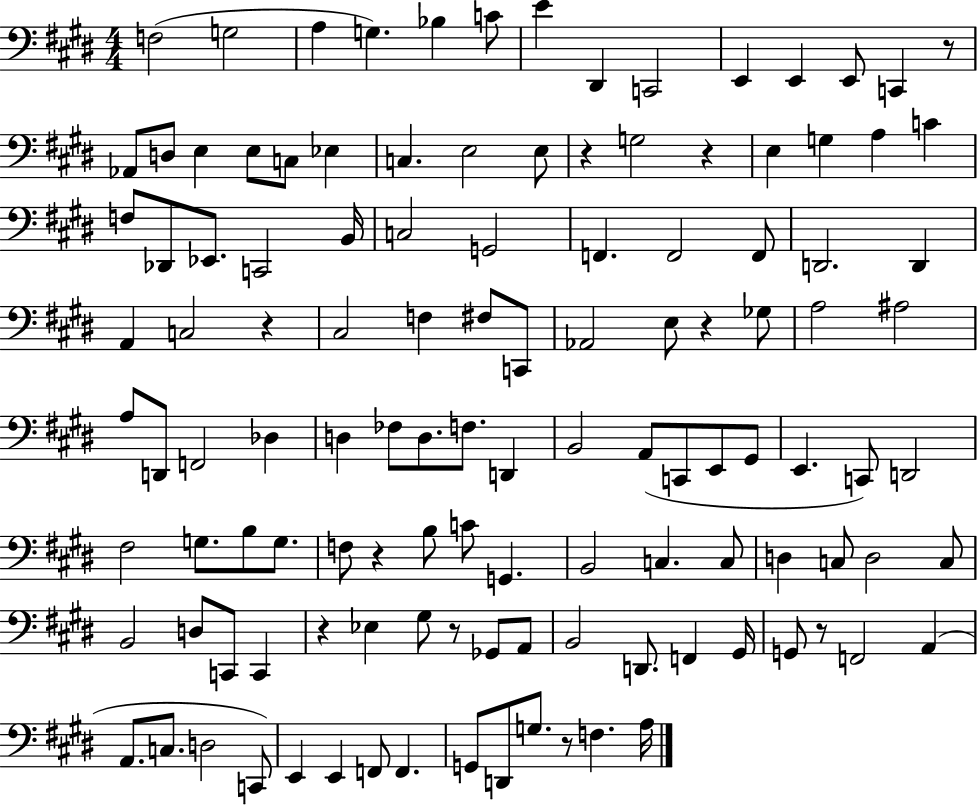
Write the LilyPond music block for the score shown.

{
  \clef bass
  \numericTimeSignature
  \time 4/4
  \key e \major
  f2( g2 | a4 g4.) bes4 c'8 | e'4 dis,4 c,2 | e,4 e,4 e,8 c,4 r8 | \break aes,8 d8 e4 e8 c8 ees4 | c4. e2 e8 | r4 g2 r4 | e4 g4 a4 c'4 | \break f8 des,8 ees,8. c,2 b,16 | c2 g,2 | f,4. f,2 f,8 | d,2. d,4 | \break a,4 c2 r4 | cis2 f4 fis8 c,8 | aes,2 e8 r4 ges8 | a2 ais2 | \break a8 d,8 f,2 des4 | d4 fes8 d8. f8. d,4 | b,2 a,8( c,8 e,8 gis,8 | e,4. c,8) d,2 | \break fis2 g8. b8 g8. | f8 r4 b8 c'8 g,4. | b,2 c4. c8 | d4 c8 d2 c8 | \break b,2 d8 c,8 c,4 | r4 ees4 gis8 r8 ges,8 a,8 | b,2 d,8. f,4 gis,16 | g,8 r8 f,2 a,4( | \break a,8. c8. d2 c,8) | e,4 e,4 f,8 f,4. | g,8 d,8 g8. r8 f4. a16 | \bar "|."
}